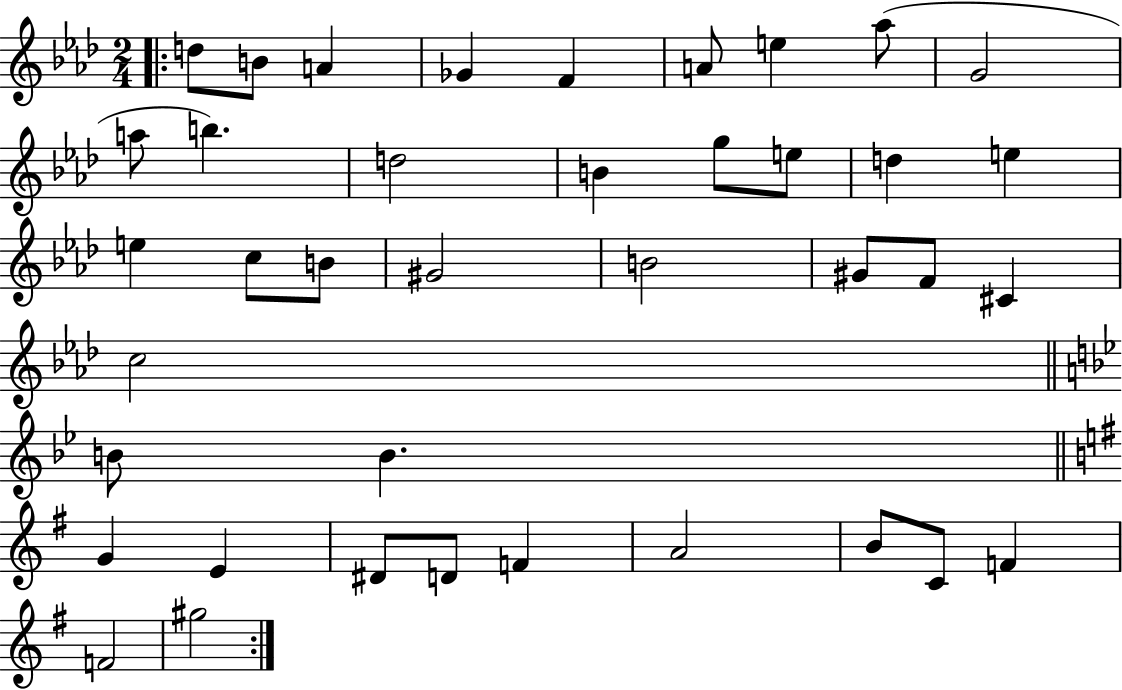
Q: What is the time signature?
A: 2/4